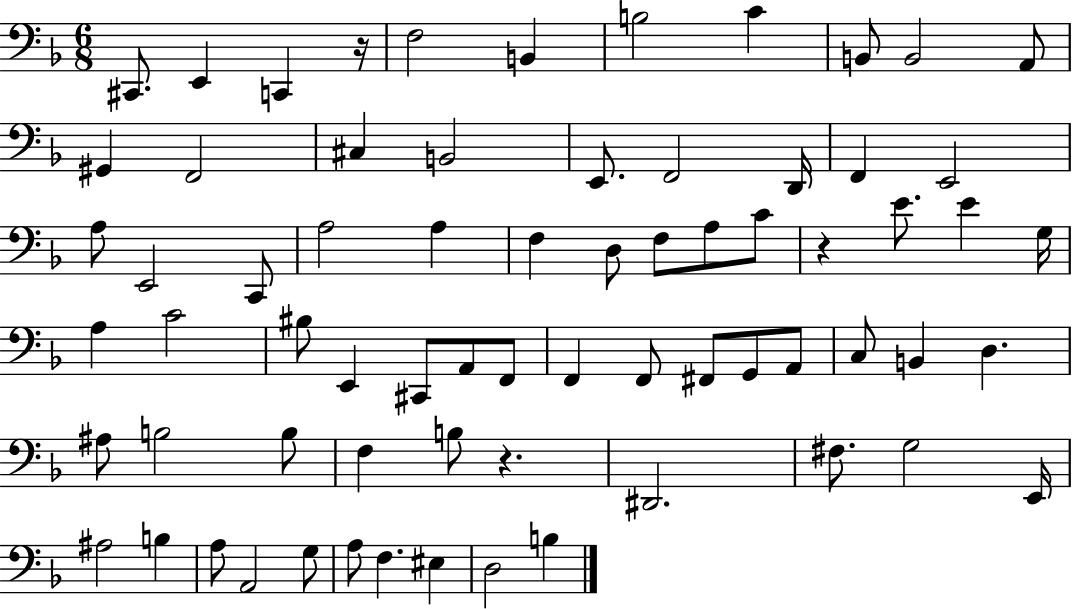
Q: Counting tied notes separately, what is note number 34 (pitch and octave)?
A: C4